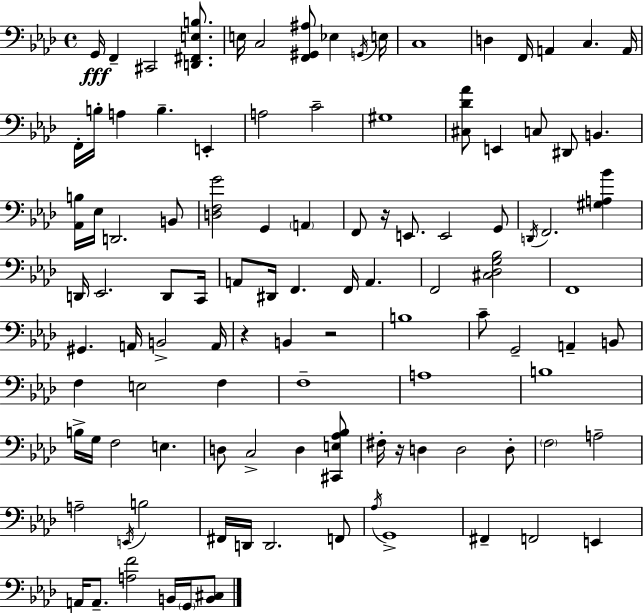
X:1
T:
M:C
L:1/8
K:Ab clef=bass
!fff!G,,/2 !tenuto!F,,2 ^C,,4 [=D,,^F,,=E,=B,]3/2 | =E,/2 C,4 [F,,^G,,^A,] _E,2 {/=G,,/2} =E,/2 | C,8 | =D,2 F,,/2 =A,,2 C,3 =A,,/2 |
.F,,/2 .=B,/2 =A,2 !tenuto!=B,3 .=E,,2 | =A,4 !tenuto!C4 | ^G,8 | [^C,DA] =E,,2 =C, ^D,, =B,,3 |
[A,,=B,]/2 E,/2 =D,,6 =B,, | [=D,F,G]4 G,,2 =A,,2 | F,, z/2 =E,,3/2 =E,,4 G,, | {/=D,,/2} F,,6 [^G,=A,B]2 |
=D,,/2 E,,6 =D,, C,,/2 | =A,, ^D,,/2 F,,3 F,,/2 =A,,3 | F,,4 [^C,D,G,B,]4 | F,,8 |
^G,,3 =A,,/2 !accent!=B,,4 =A,,/2 | z2 =B,,2 z4 | =B,8 | !tenuto!C !tenuto!G,,4 !tenuto!=A,,2 =B,, |
F,2 =E,4 F,2 | !tenuto!F,8 | =A,8 | =B,8 |
!accent!=B,/2 G,/2 F,4 =E,3 | =D, !accent!C,4 =D,2 [^C,,=E,A,B,] | .^F,/2 z/2 =D,2 =D,4 .=D, | F,4 !tenuto!=A,4 |
!tenuto!=A,4 {/=E,,/2} =B,4 | ^F,,/2 =D,,/2 =D,,6 =F,, | {/A,/2} !accent!G,,8 | !tenuto!^F,,2 =F,,4 =E,,2 |
=A,,/2 !tenuto!=A,,3/2 [=A,F]4 =B,,/2 G,,/2 [=B,,^C,] |]